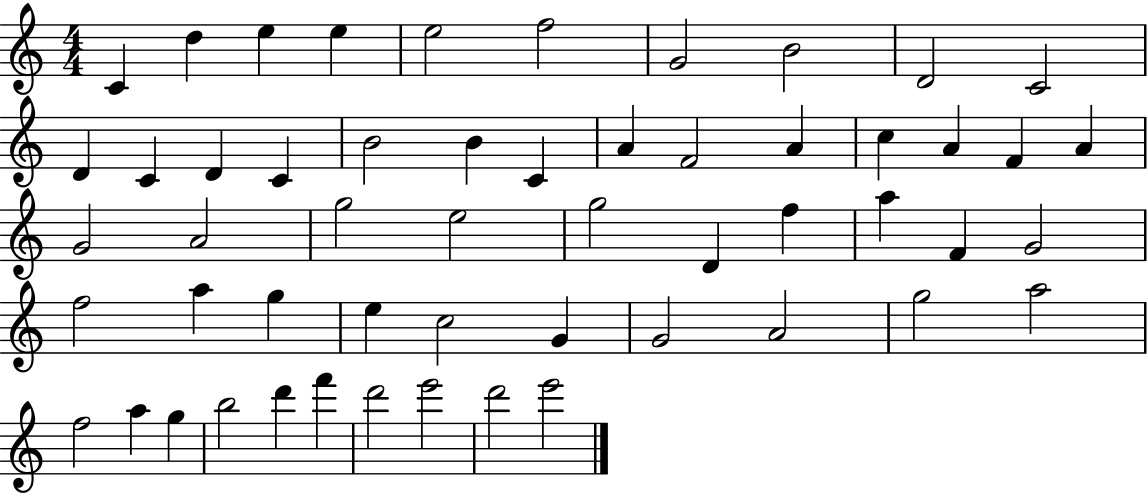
C4/q D5/q E5/q E5/q E5/h F5/h G4/h B4/h D4/h C4/h D4/q C4/q D4/q C4/q B4/h B4/q C4/q A4/q F4/h A4/q C5/q A4/q F4/q A4/q G4/h A4/h G5/h E5/h G5/h D4/q F5/q A5/q F4/q G4/h F5/h A5/q G5/q E5/q C5/h G4/q G4/h A4/h G5/h A5/h F5/h A5/q G5/q B5/h D6/q F6/q D6/h E6/h D6/h E6/h